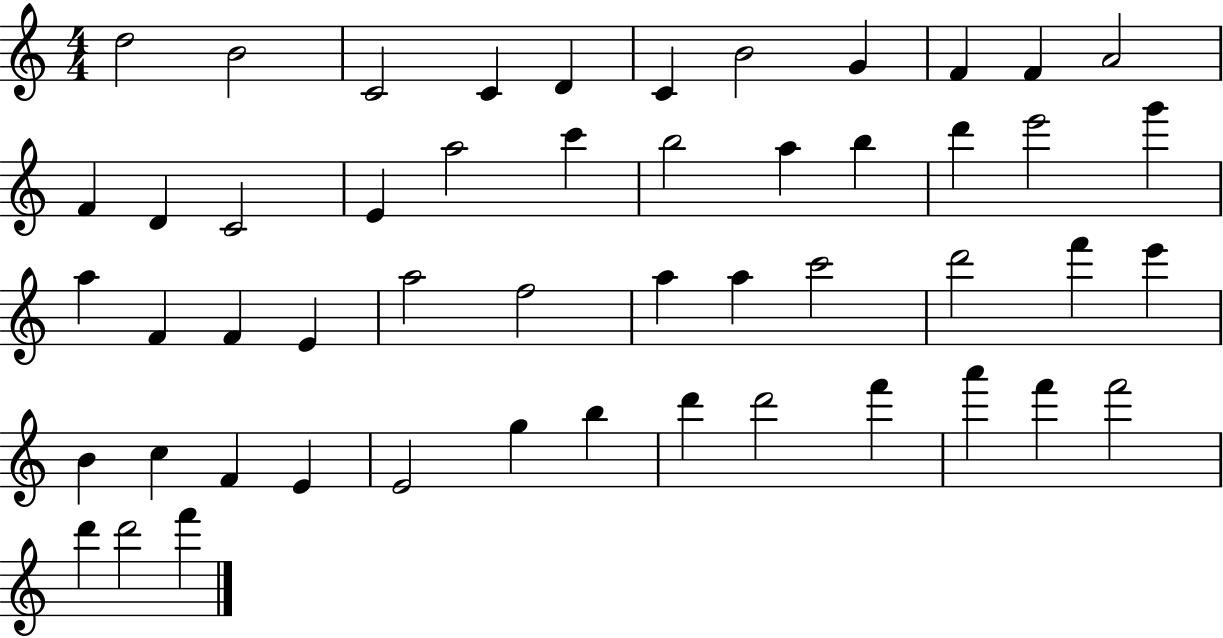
{
  \clef treble
  \numericTimeSignature
  \time 4/4
  \key c \major
  d''2 b'2 | c'2 c'4 d'4 | c'4 b'2 g'4 | f'4 f'4 a'2 | \break f'4 d'4 c'2 | e'4 a''2 c'''4 | b''2 a''4 b''4 | d'''4 e'''2 g'''4 | \break a''4 f'4 f'4 e'4 | a''2 f''2 | a''4 a''4 c'''2 | d'''2 f'''4 e'''4 | \break b'4 c''4 f'4 e'4 | e'2 g''4 b''4 | d'''4 d'''2 f'''4 | a'''4 f'''4 f'''2 | \break d'''4 d'''2 f'''4 | \bar "|."
}